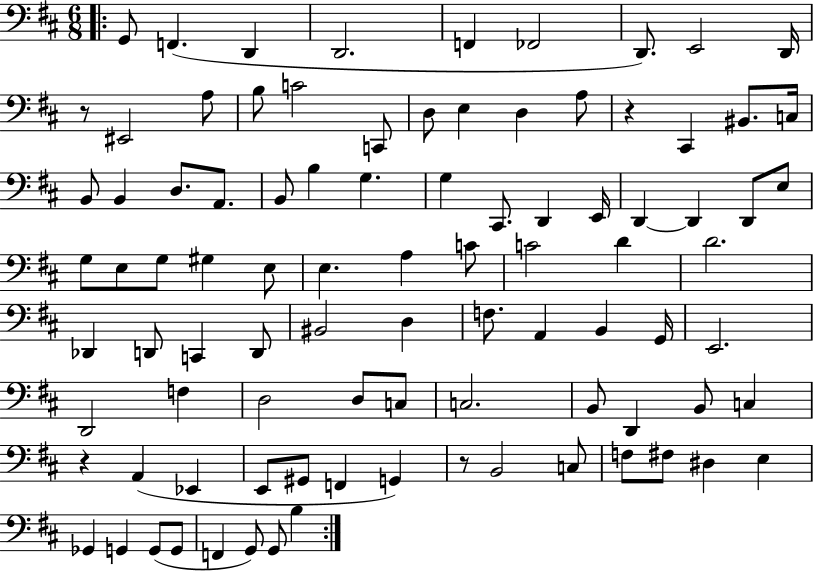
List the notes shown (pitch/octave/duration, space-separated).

G2/e F2/q. D2/q D2/h. F2/q Fb2/h D2/e. E2/h D2/s R/e E#2/h A3/e B3/e C4/h C2/e D3/e E3/q D3/q A3/e R/q C#2/q B#2/e. C3/s B2/e B2/q D3/e. A2/e. B2/e B3/q G3/q. G3/q C#2/e. D2/q E2/s D2/q D2/q D2/e E3/e G3/e E3/e G3/e G#3/q E3/e E3/q. A3/q C4/e C4/h D4/q D4/h. Db2/q D2/e C2/q D2/e B#2/h D3/q F3/e. A2/q B2/q G2/s E2/h. D2/h F3/q D3/h D3/e C3/e C3/h. B2/e D2/q B2/e C3/q R/q A2/q Eb2/q E2/e G#2/e F2/q G2/q R/e B2/h C3/e F3/e F#3/e D#3/q E3/q Gb2/q G2/q G2/e G2/e F2/q G2/e G2/e B3/q